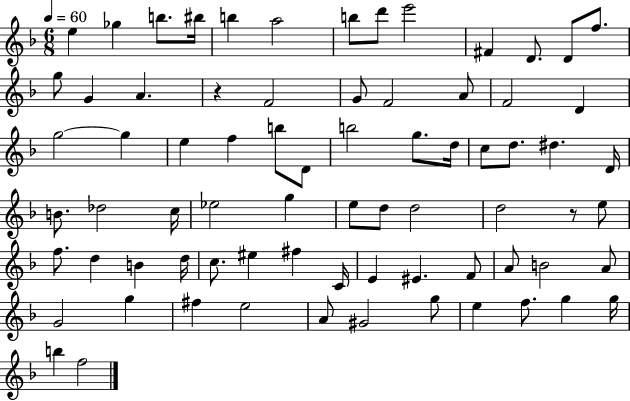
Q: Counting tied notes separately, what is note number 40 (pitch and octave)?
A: G5